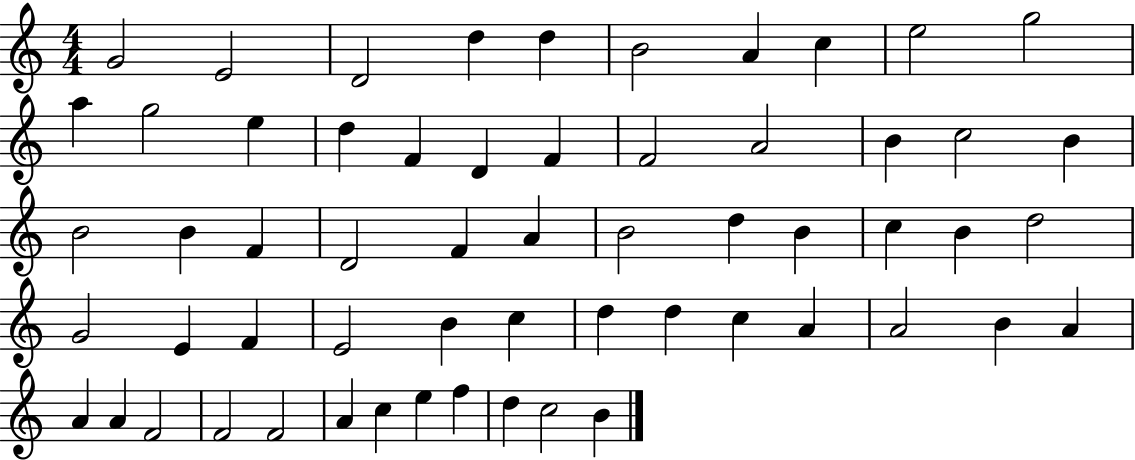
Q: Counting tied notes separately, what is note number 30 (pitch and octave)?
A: D5